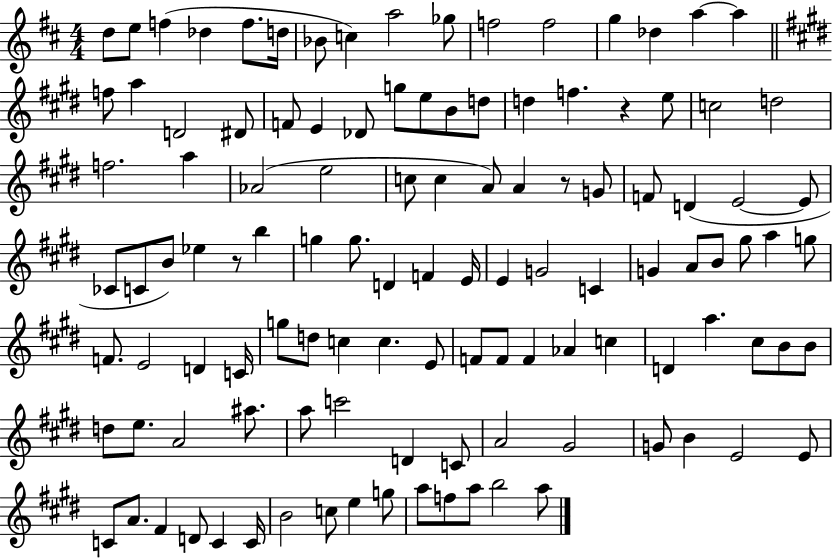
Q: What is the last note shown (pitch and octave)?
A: A5